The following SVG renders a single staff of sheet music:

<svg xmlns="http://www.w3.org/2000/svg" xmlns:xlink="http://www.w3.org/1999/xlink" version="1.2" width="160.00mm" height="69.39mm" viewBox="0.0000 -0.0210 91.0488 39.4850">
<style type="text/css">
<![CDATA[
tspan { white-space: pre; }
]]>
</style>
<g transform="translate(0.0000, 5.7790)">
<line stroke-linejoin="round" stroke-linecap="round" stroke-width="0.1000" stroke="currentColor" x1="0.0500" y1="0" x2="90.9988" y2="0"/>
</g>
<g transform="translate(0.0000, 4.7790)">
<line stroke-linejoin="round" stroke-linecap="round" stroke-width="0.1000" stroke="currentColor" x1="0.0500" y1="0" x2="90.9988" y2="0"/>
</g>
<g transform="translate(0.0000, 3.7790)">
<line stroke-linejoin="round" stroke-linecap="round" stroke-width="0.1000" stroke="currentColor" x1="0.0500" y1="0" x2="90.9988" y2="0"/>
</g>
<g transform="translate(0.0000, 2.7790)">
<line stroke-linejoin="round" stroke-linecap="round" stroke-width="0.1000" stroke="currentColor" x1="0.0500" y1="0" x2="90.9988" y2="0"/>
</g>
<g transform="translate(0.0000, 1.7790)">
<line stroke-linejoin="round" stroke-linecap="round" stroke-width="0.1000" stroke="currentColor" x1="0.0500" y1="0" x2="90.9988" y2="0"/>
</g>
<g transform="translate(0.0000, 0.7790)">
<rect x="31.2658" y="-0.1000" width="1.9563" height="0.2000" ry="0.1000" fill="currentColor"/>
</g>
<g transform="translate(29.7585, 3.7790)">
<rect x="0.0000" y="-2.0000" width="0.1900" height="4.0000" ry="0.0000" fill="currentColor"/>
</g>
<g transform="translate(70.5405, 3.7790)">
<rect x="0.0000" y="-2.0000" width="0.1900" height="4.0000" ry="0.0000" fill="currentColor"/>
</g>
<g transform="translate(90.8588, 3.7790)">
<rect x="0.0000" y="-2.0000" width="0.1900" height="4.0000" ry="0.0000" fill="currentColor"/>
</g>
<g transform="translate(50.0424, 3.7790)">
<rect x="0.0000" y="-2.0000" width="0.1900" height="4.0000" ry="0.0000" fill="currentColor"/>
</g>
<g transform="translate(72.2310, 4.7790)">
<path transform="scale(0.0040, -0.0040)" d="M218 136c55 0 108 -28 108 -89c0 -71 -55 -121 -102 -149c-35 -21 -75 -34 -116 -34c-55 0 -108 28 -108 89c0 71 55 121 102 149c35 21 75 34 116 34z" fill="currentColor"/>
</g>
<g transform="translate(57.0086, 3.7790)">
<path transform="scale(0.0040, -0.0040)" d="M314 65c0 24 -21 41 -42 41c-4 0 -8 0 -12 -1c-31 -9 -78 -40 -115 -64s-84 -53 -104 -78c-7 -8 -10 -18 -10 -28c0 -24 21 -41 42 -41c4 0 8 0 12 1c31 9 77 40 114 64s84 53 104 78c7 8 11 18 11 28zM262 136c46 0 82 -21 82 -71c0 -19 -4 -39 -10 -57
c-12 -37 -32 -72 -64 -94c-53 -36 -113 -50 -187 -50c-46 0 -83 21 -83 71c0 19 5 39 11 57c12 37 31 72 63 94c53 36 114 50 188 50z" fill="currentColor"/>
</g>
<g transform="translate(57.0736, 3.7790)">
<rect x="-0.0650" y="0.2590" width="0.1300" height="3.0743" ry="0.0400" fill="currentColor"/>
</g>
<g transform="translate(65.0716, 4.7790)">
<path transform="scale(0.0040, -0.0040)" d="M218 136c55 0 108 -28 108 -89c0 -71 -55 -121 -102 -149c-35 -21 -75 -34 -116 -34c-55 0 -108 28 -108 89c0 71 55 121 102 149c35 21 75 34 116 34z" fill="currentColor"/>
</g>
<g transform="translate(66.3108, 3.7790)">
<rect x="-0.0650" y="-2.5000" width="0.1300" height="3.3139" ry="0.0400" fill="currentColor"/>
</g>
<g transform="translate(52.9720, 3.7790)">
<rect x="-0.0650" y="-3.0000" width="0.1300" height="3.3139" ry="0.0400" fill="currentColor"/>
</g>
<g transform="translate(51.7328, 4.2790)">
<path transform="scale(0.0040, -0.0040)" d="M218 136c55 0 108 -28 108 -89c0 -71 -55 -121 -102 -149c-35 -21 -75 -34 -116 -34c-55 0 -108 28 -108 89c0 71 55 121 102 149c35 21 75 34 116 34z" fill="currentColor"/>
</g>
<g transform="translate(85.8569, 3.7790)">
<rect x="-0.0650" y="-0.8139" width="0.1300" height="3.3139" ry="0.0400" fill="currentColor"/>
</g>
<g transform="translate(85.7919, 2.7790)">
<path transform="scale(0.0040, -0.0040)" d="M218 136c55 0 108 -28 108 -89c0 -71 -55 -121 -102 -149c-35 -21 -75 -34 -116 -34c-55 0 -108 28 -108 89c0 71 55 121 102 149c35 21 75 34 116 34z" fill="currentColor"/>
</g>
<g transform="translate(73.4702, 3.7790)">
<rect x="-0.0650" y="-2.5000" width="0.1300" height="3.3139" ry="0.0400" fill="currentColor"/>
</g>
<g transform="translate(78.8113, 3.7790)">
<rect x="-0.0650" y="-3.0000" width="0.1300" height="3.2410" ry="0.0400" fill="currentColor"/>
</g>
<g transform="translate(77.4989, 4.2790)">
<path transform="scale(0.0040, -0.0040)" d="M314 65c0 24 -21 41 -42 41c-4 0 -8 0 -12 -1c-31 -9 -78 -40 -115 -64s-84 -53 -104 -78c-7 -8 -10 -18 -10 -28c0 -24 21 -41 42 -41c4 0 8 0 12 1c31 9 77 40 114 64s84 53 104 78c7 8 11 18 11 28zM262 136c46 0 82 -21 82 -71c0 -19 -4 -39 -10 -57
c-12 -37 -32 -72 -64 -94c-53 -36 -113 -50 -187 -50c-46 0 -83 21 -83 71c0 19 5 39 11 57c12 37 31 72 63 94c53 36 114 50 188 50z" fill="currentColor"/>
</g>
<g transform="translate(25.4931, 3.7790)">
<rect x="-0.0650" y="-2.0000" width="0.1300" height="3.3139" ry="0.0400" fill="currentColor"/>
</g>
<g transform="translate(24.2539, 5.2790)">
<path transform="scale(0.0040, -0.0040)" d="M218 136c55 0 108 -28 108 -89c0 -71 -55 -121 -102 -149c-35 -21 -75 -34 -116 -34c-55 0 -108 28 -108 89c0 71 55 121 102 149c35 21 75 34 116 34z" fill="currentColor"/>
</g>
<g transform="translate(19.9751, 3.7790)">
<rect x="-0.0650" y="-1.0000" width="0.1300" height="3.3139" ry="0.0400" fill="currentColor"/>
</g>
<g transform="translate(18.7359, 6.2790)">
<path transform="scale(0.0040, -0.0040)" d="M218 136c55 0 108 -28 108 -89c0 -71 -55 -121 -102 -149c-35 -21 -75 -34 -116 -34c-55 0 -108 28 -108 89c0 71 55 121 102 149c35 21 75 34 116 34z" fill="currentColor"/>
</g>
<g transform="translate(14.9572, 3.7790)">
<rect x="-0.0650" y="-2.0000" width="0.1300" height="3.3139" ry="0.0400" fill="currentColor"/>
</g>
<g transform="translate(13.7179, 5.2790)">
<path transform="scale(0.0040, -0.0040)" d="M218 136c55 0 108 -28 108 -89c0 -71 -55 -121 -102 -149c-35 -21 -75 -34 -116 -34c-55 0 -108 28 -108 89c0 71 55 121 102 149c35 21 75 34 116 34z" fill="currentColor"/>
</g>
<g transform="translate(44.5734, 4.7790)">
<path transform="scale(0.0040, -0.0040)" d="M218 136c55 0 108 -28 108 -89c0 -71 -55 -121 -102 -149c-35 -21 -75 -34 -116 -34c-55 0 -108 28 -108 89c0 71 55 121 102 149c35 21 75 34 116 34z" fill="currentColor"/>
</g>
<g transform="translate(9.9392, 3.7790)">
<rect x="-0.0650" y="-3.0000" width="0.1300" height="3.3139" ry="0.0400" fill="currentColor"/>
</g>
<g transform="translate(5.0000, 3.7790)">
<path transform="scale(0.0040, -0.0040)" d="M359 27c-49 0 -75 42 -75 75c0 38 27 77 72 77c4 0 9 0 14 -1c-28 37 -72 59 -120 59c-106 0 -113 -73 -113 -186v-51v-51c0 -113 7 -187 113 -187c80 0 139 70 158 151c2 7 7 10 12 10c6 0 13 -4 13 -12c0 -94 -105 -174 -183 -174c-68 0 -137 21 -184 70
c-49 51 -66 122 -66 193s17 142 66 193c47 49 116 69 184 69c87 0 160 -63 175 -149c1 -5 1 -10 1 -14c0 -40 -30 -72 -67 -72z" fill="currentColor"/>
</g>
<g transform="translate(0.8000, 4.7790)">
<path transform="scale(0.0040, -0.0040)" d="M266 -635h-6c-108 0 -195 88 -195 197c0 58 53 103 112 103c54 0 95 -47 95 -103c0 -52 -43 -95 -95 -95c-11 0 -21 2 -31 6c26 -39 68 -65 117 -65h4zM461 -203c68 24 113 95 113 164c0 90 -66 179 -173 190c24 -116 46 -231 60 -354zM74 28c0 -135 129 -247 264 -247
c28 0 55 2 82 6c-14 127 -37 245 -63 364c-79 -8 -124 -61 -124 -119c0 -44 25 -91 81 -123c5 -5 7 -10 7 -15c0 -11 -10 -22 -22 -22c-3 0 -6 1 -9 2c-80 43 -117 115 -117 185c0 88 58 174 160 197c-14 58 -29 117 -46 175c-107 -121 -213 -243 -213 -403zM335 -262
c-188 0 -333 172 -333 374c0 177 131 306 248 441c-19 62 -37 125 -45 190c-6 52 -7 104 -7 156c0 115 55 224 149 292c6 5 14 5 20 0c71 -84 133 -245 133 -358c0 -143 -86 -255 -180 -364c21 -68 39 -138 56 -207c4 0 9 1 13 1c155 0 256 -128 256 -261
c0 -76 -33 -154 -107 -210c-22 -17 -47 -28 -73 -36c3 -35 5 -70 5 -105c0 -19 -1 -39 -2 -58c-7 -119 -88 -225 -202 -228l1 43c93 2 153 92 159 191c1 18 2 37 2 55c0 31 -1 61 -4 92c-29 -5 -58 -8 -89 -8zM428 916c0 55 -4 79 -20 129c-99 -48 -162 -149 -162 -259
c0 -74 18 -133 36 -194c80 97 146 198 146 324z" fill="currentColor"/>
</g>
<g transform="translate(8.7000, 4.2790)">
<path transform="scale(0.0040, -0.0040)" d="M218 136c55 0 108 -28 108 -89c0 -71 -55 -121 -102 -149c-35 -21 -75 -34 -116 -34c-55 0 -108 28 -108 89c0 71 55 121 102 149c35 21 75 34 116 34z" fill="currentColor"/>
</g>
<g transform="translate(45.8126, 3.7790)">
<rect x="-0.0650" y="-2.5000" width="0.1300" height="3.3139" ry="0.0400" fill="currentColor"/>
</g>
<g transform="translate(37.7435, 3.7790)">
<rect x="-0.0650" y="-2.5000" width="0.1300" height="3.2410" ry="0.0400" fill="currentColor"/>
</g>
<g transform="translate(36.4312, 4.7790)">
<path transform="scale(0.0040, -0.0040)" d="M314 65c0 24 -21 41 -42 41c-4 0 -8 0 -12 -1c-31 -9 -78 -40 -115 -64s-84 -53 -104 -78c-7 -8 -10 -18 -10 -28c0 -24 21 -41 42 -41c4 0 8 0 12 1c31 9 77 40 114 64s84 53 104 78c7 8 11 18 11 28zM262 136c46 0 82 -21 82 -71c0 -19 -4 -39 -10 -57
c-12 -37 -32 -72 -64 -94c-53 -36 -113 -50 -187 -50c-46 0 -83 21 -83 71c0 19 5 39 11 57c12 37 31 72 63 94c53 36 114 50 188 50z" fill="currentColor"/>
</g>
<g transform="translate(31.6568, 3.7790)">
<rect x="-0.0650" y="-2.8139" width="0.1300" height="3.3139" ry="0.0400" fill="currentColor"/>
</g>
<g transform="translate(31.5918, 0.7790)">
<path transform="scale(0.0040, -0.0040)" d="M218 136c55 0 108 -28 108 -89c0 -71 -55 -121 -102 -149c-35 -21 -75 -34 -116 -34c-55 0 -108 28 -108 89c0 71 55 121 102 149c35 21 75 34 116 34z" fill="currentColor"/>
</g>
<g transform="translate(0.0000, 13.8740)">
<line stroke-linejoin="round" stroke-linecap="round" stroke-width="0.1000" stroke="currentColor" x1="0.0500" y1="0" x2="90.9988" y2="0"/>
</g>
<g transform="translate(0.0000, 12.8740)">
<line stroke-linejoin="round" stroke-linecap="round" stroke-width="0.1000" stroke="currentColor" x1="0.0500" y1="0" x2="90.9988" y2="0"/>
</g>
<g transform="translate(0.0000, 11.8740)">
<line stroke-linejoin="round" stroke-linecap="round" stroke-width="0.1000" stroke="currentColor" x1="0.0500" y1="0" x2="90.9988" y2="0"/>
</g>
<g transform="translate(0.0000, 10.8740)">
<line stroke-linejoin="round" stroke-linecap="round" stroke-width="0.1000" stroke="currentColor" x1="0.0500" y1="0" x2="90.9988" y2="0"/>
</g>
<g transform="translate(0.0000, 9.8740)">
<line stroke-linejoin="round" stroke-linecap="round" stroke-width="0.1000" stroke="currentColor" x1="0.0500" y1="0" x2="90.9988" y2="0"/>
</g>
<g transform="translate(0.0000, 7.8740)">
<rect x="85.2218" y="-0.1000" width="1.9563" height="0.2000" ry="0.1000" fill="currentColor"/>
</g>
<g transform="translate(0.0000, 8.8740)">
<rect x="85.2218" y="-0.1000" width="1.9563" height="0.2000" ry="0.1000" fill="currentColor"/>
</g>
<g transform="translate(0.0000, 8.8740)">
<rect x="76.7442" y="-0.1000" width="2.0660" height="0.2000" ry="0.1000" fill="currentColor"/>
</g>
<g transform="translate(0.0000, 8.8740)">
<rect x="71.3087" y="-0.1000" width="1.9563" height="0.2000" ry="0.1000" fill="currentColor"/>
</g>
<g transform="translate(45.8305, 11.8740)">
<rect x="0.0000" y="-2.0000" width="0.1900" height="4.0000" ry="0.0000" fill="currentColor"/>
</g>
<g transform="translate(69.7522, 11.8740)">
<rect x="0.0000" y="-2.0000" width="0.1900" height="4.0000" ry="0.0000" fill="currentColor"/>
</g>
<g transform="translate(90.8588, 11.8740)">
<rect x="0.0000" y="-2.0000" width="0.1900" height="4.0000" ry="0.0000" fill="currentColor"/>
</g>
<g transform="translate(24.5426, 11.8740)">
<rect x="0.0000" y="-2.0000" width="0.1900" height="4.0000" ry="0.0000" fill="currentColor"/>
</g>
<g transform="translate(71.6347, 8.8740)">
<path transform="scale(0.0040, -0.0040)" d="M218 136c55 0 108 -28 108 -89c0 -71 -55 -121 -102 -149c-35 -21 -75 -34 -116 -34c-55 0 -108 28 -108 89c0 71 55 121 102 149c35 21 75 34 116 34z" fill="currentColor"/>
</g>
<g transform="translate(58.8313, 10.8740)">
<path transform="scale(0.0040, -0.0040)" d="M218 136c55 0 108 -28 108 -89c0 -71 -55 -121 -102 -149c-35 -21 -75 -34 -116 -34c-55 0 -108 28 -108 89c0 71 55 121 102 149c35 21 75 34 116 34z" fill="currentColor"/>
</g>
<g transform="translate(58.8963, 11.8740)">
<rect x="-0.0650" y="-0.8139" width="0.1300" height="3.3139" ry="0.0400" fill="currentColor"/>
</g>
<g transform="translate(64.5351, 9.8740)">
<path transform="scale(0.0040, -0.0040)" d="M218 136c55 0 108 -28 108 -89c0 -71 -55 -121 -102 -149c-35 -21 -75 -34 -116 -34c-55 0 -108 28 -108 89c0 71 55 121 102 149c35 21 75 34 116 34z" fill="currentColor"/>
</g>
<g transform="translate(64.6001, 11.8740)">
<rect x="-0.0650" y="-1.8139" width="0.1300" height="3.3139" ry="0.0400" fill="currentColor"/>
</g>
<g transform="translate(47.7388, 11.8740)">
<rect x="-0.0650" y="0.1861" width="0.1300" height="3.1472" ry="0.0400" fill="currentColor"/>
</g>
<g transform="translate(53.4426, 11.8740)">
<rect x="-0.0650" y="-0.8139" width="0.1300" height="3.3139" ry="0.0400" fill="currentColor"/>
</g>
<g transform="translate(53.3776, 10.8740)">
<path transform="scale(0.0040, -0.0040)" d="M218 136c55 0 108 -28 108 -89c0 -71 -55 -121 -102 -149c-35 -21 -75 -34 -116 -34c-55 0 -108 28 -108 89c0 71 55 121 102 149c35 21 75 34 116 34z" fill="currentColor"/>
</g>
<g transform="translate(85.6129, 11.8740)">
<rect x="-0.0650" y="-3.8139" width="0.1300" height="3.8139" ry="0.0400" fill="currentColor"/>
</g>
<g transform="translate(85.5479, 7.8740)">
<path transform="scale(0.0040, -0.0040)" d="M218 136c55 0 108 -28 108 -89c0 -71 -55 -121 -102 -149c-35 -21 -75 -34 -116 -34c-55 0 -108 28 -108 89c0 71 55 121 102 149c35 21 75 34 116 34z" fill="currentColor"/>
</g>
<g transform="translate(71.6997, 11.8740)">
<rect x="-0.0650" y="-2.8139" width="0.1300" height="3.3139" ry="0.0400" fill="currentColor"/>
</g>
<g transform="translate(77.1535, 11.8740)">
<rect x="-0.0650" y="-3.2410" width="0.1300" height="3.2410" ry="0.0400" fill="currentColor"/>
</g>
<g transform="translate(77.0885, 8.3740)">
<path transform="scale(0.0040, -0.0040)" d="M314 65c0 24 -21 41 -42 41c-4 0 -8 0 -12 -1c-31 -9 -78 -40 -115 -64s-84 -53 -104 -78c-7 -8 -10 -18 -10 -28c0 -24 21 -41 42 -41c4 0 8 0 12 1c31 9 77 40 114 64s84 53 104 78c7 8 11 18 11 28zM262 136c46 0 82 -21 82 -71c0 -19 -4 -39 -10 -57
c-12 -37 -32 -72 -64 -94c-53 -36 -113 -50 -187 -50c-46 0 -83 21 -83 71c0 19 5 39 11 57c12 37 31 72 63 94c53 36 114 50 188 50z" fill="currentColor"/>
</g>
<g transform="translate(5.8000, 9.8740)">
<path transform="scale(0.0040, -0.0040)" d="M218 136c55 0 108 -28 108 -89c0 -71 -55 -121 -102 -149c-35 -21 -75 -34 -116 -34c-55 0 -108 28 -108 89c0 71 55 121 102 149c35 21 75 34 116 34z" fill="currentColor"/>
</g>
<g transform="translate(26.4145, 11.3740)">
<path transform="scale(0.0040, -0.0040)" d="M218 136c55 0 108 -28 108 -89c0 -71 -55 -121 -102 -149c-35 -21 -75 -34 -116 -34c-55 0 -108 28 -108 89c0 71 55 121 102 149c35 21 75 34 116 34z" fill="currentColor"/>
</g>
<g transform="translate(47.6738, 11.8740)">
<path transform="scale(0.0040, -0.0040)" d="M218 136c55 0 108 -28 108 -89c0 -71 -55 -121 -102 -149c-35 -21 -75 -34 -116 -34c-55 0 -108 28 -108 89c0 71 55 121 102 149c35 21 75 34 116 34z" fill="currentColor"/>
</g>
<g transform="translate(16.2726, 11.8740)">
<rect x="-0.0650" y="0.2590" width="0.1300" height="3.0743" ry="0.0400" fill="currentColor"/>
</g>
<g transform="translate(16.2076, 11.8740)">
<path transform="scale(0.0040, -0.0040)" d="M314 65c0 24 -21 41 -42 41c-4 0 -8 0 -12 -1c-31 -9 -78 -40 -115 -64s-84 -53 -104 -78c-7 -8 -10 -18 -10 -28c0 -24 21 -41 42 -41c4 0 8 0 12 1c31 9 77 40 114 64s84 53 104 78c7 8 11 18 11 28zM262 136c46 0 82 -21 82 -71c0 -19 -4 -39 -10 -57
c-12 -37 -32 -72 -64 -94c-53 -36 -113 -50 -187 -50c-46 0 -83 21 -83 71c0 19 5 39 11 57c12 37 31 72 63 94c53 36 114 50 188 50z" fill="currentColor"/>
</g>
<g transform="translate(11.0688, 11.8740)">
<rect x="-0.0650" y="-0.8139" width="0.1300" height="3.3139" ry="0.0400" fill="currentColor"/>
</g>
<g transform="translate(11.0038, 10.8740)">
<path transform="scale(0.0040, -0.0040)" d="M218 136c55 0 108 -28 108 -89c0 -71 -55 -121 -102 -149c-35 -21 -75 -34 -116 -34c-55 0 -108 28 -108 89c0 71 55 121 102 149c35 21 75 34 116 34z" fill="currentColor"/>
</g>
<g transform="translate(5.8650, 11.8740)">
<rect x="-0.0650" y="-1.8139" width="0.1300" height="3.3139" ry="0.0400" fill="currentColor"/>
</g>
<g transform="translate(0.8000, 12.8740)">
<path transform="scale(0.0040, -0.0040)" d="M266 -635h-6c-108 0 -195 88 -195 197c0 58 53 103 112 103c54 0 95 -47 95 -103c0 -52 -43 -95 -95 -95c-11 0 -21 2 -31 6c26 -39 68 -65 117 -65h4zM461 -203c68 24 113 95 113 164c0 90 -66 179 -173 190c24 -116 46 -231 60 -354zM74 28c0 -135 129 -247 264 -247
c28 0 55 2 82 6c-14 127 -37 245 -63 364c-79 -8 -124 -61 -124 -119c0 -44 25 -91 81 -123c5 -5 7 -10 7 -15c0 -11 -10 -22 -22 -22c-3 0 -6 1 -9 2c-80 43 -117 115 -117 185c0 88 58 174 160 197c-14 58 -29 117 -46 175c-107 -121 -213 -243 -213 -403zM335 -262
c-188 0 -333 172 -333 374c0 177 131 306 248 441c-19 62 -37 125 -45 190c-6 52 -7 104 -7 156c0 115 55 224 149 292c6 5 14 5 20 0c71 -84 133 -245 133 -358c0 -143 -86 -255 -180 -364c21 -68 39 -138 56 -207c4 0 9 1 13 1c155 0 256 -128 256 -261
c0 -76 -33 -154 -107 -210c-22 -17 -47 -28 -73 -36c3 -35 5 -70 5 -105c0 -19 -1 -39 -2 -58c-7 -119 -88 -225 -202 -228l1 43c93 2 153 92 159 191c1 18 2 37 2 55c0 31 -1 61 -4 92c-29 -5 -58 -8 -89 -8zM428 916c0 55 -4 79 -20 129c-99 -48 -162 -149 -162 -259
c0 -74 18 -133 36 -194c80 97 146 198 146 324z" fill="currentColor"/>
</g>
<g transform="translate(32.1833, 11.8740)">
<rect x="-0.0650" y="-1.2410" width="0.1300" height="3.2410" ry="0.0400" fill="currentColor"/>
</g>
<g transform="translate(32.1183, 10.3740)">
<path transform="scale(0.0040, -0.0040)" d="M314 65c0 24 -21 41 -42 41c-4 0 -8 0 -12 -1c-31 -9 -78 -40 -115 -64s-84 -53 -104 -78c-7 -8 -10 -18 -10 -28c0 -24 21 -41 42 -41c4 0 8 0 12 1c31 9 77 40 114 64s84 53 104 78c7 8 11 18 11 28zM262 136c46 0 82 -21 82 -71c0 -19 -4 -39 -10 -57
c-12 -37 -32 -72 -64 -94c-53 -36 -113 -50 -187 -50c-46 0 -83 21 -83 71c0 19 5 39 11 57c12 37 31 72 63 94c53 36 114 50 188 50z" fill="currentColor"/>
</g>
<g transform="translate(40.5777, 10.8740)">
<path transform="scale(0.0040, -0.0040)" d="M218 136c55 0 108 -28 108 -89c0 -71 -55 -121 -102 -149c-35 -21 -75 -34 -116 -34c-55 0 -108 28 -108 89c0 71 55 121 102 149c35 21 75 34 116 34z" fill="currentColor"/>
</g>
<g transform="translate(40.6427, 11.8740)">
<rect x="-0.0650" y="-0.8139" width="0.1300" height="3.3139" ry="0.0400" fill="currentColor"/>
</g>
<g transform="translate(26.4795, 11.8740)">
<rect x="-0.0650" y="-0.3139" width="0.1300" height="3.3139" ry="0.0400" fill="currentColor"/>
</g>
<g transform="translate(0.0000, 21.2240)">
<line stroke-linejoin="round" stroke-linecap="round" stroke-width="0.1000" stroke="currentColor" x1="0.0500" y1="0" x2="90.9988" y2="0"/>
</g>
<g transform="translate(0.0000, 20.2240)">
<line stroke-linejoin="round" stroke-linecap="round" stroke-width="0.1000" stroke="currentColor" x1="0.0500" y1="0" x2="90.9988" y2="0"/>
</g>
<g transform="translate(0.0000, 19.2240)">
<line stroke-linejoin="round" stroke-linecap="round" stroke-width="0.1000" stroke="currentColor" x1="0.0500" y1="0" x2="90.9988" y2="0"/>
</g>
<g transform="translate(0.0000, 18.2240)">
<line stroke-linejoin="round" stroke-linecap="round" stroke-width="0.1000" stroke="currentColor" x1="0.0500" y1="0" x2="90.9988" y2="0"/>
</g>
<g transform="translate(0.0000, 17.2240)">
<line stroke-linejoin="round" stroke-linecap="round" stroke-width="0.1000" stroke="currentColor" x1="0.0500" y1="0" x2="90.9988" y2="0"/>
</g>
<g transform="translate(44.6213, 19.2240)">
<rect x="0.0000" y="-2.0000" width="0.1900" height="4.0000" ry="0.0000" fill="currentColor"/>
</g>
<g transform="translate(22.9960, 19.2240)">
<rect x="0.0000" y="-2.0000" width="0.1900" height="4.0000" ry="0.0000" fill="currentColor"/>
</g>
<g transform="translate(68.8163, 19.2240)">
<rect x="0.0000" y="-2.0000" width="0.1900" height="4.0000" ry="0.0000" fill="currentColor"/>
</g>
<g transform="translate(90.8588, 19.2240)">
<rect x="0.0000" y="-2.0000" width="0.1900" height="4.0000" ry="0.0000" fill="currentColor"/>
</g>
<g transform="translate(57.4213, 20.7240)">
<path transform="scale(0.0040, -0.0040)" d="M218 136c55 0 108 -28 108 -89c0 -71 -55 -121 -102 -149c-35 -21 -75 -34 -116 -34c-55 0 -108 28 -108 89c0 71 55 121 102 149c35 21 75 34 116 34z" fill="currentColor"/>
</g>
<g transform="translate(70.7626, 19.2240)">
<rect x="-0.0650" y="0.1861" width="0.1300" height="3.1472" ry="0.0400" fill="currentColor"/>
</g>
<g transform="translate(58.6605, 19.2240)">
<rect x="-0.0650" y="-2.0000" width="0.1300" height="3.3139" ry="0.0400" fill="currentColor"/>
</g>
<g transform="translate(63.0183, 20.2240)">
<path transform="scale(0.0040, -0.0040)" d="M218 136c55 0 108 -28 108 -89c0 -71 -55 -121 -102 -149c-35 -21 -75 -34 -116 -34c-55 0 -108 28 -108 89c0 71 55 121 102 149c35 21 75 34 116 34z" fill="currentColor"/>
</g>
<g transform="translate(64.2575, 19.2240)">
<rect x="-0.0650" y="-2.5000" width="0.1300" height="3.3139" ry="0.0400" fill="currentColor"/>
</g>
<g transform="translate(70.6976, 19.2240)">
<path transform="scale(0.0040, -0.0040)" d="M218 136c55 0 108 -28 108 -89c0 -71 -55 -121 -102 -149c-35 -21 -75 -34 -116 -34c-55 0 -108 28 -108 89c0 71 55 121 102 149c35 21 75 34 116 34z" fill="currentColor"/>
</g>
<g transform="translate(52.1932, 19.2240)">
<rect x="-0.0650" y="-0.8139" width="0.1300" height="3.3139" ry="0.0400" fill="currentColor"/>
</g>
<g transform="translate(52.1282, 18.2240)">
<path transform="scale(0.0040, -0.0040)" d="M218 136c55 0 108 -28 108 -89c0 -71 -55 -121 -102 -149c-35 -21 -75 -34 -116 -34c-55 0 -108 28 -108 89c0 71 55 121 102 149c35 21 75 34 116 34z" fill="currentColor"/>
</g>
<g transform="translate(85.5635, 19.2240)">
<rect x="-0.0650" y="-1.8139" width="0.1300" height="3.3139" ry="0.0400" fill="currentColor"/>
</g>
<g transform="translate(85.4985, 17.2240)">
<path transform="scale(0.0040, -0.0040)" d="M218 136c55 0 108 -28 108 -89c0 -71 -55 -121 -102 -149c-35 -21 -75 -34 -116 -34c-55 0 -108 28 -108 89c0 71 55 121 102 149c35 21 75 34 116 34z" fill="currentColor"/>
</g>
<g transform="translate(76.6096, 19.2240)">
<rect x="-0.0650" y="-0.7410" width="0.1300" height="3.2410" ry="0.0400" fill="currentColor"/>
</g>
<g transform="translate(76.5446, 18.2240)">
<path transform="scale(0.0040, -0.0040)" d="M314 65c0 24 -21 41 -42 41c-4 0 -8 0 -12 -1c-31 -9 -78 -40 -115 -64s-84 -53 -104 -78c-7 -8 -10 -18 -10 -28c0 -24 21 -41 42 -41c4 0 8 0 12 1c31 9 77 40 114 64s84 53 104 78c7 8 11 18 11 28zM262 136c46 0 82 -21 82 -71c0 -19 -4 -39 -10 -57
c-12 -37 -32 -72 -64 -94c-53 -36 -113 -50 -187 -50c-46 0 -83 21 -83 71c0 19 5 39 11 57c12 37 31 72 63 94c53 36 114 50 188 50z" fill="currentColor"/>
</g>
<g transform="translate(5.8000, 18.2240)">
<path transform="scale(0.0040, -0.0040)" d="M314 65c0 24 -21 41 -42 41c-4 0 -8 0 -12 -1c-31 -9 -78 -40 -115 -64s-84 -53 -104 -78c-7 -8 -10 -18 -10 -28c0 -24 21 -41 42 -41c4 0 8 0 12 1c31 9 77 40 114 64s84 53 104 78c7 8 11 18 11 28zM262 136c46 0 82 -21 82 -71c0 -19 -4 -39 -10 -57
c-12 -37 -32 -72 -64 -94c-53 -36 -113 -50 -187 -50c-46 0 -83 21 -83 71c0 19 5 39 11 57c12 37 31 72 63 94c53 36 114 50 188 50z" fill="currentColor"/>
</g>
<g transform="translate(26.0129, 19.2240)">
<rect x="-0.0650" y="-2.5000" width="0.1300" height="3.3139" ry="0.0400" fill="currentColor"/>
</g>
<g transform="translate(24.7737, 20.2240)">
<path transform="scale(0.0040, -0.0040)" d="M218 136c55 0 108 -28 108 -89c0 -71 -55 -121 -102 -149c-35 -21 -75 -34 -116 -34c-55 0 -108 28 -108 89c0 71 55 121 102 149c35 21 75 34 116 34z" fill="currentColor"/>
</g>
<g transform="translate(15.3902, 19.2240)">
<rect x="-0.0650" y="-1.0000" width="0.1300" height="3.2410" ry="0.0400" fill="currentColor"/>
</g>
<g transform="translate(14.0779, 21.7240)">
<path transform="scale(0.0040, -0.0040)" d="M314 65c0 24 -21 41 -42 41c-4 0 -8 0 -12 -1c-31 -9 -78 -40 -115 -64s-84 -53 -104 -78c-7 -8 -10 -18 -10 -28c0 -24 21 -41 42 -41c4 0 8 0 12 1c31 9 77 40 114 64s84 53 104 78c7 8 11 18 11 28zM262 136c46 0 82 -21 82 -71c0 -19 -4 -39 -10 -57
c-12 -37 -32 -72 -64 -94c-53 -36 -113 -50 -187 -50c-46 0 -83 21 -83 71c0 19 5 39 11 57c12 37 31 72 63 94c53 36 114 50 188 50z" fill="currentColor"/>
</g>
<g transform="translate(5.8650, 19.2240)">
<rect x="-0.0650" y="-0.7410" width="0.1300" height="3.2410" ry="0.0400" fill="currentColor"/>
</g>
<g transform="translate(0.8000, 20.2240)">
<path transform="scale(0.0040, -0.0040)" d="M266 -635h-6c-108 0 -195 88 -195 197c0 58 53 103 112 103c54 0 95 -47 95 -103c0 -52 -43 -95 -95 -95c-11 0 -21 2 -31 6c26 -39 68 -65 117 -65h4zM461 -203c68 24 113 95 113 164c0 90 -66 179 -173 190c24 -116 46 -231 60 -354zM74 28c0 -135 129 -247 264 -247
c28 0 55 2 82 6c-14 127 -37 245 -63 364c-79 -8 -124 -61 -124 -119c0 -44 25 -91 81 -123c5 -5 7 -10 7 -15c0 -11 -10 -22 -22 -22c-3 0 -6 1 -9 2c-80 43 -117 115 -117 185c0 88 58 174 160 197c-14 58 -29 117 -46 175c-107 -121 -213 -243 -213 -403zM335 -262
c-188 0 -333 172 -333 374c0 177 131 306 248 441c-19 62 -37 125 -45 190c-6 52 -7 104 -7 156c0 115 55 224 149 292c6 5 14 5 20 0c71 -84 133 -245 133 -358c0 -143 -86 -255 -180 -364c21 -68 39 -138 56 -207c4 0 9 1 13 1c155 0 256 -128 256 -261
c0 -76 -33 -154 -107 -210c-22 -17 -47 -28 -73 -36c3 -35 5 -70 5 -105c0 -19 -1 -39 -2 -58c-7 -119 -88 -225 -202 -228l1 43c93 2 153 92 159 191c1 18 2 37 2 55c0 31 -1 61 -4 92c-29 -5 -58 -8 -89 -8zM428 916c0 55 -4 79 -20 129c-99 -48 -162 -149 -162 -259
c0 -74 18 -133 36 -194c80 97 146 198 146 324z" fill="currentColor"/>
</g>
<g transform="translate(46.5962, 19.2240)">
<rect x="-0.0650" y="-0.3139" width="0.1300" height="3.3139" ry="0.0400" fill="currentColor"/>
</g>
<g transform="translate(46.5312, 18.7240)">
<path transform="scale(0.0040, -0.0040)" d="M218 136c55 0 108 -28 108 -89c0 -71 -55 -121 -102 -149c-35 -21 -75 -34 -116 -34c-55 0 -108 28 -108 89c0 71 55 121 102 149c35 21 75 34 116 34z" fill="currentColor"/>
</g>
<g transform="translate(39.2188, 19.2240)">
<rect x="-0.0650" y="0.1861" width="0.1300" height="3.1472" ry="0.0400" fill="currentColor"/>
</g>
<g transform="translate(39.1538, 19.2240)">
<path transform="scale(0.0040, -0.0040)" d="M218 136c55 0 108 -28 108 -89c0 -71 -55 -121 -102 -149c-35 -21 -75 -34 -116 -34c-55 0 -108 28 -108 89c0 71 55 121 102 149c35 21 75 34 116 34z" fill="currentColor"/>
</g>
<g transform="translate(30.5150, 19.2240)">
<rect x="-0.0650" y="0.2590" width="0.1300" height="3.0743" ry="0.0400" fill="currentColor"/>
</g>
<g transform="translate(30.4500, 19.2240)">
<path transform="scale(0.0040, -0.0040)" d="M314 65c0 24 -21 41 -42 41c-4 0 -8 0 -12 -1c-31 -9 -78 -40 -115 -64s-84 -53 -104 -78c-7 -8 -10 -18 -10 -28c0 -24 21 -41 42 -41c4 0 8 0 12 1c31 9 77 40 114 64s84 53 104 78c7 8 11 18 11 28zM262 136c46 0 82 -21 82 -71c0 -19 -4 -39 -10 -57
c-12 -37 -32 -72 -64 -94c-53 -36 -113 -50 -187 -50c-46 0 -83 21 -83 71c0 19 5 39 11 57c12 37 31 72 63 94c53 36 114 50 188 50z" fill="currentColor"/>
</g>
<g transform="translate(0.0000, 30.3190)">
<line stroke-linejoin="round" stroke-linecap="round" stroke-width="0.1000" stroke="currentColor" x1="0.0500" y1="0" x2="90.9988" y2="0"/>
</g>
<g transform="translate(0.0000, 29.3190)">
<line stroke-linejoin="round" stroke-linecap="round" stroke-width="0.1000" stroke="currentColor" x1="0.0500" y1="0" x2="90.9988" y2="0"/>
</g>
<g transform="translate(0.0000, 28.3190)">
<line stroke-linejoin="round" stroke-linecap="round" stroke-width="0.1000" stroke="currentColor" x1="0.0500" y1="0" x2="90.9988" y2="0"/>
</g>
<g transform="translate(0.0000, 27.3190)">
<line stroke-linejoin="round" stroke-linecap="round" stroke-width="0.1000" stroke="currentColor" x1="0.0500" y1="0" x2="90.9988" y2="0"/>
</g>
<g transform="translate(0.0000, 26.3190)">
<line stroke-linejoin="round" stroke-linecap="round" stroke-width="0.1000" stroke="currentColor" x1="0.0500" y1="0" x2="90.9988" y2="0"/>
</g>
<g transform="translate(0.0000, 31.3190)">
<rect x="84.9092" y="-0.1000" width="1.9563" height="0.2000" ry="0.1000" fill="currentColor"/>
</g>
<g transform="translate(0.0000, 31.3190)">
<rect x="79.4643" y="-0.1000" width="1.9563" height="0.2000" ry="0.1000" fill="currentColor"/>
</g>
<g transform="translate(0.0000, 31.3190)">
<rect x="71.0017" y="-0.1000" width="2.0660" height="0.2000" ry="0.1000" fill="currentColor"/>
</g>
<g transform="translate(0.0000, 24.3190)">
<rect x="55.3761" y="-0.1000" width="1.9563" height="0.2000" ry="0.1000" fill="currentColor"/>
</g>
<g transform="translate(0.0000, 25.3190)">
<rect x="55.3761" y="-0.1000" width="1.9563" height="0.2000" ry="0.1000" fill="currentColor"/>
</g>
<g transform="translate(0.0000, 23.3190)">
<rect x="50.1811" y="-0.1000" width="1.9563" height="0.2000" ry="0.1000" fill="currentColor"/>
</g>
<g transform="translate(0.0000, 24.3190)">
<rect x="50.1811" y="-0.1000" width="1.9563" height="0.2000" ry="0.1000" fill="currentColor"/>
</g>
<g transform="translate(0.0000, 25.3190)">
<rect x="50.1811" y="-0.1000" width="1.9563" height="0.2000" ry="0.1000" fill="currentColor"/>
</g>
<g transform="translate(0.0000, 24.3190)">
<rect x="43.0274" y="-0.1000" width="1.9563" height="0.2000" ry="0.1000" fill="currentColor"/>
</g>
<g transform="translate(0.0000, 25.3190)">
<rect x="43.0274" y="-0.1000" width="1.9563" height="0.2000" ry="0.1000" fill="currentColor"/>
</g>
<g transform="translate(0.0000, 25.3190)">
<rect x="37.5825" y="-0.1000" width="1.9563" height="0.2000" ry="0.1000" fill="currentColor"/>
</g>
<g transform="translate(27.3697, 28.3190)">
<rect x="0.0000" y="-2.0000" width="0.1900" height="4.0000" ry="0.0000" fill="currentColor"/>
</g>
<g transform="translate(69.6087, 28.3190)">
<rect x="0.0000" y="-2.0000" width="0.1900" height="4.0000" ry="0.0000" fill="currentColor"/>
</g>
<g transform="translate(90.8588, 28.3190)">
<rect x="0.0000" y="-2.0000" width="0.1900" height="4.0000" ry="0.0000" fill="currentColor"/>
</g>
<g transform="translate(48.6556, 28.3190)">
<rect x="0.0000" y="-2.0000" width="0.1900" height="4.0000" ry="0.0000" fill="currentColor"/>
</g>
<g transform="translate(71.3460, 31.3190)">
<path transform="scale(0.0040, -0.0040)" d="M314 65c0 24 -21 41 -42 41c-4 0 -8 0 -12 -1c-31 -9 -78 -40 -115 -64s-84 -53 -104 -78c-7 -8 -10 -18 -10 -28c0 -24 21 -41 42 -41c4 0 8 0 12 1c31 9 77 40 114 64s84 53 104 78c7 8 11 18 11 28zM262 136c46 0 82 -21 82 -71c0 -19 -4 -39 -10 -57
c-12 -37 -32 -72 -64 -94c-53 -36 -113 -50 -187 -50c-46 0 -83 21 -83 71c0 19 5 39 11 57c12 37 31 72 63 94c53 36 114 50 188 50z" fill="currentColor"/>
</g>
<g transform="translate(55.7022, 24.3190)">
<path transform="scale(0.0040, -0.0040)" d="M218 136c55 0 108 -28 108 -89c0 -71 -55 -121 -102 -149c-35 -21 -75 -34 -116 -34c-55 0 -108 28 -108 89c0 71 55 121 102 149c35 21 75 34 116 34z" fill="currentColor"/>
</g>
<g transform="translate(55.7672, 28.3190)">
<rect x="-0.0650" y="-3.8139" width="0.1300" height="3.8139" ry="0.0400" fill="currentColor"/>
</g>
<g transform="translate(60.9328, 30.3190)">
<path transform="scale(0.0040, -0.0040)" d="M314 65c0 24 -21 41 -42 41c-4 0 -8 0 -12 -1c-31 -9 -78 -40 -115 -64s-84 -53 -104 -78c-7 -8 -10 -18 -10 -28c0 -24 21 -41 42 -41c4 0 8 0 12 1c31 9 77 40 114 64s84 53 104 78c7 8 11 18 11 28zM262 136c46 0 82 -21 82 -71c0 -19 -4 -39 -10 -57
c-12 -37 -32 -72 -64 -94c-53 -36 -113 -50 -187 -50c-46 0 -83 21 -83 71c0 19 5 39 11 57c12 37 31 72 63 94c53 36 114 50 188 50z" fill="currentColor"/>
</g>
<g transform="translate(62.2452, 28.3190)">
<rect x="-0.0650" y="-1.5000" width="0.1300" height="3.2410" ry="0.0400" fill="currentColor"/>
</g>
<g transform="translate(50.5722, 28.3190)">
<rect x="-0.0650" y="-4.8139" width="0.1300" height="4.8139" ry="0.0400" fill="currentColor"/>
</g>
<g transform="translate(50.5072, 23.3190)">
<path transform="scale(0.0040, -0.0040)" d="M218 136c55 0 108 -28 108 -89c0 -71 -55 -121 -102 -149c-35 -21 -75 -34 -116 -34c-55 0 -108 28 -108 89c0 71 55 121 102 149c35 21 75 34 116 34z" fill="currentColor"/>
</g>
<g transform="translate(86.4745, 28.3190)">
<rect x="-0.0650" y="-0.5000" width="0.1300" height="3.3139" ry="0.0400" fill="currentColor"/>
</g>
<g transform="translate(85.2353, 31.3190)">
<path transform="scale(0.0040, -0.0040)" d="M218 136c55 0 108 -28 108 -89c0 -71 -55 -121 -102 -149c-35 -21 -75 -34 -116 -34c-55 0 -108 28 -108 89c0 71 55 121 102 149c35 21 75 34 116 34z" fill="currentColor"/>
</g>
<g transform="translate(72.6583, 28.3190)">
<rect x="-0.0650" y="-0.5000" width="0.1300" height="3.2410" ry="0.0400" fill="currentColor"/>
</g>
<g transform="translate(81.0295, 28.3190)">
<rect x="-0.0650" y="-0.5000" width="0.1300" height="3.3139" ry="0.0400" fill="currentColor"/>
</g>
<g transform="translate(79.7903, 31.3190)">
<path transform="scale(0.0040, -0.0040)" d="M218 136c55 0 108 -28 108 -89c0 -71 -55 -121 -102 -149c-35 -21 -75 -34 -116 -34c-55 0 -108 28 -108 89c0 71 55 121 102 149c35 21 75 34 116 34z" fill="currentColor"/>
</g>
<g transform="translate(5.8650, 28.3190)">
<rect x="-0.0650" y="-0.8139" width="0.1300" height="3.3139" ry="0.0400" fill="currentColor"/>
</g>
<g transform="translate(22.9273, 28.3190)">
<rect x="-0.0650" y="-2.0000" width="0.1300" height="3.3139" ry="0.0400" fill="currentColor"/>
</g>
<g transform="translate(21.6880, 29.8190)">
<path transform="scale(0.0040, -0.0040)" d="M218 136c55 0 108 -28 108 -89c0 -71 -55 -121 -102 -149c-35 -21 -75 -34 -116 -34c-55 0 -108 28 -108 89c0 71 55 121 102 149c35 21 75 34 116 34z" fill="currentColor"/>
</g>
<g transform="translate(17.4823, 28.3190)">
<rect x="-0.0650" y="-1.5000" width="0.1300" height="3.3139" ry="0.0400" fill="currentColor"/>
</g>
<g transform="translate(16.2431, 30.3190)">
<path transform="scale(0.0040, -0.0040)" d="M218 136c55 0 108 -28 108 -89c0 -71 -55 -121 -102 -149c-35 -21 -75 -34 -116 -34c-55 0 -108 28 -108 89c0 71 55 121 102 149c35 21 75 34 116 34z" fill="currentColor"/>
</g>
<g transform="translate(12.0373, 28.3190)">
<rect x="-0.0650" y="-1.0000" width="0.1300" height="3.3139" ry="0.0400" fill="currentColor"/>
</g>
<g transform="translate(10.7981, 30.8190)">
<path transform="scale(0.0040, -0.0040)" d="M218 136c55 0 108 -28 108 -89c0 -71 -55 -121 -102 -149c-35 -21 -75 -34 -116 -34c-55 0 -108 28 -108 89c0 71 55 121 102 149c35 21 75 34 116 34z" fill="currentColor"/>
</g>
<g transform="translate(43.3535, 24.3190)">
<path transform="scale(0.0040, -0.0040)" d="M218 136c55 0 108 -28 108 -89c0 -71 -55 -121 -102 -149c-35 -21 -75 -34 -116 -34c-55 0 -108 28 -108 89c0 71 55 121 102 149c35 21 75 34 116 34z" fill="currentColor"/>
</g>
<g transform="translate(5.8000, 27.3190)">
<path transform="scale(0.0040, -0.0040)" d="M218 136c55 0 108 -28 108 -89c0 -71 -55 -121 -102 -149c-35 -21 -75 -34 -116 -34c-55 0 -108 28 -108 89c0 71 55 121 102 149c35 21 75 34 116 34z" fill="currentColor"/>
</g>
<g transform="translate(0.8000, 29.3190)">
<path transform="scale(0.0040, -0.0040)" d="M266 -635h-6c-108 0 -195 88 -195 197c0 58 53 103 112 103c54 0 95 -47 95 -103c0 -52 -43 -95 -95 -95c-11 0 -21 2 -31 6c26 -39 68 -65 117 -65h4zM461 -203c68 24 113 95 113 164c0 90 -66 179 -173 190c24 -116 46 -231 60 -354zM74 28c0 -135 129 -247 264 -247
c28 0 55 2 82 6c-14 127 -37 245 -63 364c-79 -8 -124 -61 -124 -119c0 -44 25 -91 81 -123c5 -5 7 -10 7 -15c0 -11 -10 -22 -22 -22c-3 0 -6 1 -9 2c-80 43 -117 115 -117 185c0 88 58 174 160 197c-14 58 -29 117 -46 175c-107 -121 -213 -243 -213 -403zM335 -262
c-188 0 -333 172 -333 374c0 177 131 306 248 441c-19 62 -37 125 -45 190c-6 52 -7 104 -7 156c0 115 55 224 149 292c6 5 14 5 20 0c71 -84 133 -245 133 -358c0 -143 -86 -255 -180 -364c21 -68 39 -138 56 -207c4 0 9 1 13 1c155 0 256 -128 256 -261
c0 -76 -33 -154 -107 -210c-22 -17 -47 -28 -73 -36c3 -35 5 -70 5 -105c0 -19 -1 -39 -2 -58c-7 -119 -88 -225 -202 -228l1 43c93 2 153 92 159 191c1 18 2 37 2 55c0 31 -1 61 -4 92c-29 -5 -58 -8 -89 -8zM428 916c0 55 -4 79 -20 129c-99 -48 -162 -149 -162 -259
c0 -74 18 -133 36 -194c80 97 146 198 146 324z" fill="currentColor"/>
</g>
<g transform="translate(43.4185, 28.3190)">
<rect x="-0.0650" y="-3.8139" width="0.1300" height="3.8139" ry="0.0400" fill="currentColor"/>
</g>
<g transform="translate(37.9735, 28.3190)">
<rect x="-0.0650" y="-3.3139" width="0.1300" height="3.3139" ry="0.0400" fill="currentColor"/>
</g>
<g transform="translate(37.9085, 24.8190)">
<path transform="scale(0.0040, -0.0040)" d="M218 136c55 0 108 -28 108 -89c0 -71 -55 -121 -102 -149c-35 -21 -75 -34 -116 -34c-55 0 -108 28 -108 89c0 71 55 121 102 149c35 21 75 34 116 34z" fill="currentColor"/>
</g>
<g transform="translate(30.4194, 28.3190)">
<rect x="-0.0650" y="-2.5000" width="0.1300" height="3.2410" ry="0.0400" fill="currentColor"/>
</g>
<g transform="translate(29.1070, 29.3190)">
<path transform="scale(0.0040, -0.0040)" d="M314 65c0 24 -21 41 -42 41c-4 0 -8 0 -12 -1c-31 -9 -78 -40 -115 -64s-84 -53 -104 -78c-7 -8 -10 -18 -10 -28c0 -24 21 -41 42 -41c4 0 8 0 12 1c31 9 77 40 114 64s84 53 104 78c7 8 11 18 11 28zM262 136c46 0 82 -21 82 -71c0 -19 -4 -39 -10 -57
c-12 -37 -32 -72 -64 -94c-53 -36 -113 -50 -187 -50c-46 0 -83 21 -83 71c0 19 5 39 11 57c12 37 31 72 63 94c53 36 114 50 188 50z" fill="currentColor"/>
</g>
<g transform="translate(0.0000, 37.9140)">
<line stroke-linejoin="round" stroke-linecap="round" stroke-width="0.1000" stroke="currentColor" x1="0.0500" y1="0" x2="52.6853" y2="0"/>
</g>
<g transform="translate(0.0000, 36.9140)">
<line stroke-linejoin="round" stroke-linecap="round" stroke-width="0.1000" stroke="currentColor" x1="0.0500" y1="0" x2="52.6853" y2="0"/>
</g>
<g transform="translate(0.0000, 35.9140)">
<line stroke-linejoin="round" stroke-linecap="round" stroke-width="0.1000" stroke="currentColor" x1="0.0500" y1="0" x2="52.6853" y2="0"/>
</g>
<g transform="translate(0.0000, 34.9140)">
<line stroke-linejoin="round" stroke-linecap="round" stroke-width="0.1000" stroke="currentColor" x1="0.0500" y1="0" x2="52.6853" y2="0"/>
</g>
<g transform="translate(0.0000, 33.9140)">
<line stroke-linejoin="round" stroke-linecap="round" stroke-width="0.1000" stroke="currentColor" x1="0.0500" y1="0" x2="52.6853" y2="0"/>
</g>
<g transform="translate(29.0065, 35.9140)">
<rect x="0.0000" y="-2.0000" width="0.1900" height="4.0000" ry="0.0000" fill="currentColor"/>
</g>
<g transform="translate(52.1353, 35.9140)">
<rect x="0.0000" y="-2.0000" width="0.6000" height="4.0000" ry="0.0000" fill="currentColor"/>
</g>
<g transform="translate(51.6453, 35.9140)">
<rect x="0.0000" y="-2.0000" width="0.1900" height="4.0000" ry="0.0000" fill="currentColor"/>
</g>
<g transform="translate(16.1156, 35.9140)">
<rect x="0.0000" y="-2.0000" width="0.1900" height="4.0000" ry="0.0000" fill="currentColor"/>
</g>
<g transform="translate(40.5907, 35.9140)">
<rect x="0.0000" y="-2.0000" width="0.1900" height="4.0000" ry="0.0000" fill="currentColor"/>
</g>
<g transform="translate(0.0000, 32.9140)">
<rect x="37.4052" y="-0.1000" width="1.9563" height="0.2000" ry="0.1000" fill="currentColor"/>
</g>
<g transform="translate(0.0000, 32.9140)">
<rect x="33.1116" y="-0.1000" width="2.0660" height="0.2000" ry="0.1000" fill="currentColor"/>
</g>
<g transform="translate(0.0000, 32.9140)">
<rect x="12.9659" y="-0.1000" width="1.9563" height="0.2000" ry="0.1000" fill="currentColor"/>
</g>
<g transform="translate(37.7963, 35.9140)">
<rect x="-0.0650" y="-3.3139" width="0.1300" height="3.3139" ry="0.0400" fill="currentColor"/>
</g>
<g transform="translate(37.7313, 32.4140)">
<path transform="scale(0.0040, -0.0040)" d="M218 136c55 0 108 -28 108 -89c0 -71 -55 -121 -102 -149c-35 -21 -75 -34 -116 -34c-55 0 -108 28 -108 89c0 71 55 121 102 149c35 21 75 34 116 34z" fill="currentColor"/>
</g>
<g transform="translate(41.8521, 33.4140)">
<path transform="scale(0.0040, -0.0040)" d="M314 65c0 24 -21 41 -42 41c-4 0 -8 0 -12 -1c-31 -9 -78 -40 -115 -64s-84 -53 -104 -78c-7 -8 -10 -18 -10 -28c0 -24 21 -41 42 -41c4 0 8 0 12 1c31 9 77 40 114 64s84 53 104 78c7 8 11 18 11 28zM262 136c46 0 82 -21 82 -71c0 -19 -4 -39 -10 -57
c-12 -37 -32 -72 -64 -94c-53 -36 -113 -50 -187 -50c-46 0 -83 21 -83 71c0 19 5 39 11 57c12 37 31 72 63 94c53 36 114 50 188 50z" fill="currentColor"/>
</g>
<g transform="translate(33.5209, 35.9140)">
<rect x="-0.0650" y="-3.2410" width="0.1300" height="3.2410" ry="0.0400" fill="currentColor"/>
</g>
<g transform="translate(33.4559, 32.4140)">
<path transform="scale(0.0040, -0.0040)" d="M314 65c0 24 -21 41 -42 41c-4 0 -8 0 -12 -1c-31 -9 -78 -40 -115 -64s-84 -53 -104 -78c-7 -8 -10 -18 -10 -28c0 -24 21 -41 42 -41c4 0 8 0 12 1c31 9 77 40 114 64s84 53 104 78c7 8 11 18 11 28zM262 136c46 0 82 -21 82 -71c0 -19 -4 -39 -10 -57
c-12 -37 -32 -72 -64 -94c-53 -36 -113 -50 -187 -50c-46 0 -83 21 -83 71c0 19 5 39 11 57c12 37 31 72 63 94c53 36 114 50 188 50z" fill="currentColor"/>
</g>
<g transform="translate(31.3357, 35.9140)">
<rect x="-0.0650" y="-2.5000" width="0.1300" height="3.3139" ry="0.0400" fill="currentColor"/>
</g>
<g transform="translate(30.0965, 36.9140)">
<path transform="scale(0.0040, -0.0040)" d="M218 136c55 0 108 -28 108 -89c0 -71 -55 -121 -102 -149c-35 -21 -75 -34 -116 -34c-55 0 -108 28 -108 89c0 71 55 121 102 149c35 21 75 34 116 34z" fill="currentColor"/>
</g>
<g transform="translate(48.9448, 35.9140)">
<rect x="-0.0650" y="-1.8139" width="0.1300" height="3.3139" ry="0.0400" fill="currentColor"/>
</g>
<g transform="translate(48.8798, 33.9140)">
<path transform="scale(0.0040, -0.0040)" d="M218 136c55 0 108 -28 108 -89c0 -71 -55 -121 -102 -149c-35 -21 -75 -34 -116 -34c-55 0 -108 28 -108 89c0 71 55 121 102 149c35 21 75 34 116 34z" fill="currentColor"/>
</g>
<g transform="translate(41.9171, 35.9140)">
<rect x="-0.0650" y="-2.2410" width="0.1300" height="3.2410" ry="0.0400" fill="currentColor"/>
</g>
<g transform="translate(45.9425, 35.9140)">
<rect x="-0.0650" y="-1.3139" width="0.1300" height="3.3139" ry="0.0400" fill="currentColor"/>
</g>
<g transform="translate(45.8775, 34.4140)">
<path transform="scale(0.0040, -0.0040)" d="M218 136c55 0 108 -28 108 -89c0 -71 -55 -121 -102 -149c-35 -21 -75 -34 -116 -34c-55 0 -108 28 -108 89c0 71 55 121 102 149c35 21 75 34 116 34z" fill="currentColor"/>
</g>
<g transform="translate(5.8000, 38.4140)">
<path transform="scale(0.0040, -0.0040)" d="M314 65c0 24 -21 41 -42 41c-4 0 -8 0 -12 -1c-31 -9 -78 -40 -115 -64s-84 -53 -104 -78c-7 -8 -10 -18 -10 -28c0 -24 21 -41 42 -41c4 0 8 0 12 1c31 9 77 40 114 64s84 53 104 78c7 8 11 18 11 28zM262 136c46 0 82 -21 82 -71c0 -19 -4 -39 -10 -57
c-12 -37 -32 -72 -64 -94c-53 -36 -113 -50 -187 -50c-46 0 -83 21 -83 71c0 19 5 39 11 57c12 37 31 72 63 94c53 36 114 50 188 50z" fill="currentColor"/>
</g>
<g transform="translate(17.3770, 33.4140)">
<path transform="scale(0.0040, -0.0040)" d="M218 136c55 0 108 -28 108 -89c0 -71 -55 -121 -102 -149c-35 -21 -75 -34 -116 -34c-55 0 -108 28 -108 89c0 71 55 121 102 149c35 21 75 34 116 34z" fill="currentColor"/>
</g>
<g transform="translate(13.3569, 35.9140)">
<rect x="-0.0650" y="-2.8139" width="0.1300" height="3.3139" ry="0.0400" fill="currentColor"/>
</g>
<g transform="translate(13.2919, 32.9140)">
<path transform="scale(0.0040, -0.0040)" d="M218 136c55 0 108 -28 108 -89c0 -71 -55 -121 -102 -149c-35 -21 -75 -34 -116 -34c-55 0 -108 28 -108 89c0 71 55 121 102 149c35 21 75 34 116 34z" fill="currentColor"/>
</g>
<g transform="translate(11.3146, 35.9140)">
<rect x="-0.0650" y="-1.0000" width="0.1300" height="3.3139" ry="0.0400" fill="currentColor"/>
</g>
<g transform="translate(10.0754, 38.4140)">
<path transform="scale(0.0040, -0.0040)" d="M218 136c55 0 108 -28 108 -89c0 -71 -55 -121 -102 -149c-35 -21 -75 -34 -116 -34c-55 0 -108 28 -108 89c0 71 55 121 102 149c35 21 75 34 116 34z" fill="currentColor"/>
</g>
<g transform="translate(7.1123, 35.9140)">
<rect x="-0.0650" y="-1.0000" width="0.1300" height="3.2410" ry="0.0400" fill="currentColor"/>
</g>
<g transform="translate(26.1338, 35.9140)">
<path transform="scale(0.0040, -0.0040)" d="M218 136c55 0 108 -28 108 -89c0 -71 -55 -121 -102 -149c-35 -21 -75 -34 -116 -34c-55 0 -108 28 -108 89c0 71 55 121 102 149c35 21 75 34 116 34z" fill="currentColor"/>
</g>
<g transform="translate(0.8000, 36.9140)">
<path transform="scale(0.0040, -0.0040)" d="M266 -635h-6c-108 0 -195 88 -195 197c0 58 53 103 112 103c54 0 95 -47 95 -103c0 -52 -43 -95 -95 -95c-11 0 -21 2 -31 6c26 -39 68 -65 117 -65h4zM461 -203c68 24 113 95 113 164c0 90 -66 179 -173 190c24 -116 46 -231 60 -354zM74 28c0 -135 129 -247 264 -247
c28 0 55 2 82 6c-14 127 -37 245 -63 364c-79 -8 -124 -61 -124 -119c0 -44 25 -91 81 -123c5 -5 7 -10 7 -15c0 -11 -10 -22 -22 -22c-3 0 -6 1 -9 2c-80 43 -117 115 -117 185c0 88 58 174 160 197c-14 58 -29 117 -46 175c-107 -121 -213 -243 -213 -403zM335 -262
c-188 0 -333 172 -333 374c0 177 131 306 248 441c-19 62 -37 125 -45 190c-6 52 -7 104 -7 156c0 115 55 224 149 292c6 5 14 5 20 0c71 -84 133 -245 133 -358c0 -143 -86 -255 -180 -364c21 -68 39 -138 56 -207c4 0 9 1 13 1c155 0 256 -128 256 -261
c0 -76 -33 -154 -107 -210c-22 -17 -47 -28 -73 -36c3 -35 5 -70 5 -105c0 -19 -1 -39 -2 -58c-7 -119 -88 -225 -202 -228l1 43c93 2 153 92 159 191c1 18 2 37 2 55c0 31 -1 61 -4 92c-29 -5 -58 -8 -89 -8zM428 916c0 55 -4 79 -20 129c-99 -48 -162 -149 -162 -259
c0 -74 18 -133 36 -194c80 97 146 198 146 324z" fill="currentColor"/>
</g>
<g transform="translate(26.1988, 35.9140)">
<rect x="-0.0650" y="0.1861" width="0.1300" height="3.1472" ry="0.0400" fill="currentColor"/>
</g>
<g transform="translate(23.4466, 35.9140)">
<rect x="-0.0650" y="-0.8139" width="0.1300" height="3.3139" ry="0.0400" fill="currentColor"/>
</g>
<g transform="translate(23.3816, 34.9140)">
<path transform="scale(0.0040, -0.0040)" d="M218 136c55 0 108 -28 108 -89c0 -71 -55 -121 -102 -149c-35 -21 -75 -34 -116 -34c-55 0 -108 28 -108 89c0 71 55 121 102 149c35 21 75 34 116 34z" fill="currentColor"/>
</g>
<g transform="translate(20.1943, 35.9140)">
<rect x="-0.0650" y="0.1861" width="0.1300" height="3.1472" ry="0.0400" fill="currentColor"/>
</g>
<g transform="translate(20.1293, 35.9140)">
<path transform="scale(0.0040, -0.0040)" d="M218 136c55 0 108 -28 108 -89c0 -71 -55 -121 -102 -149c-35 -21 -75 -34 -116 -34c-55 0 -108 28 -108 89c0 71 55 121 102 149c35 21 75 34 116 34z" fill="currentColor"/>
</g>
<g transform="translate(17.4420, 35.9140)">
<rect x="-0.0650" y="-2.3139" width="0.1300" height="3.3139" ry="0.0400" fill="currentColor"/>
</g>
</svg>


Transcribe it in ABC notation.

X:1
T:
M:C
L:1/8
K:C
A2 F2 D2 F2 | a2 G4 G2 | A2 B4 G2 | G2 A4 d2 |
f2 d2 B4 | c2 e4 d2 | B2 d2 d2 f2 | a2 b4 c'2 |
d4 D4 | G2 B4 B2 | c2 d2 F2 G2 | B2 d4 f2 |
d2 D2 E2 F2 | G4 b2 c'2 | e'2 c'2 E4 | C4 C2 C2 |
D4 D2 a2 | g2 B2 d2 B2 | G2 b4 b2 | g4 e2 f2 |]